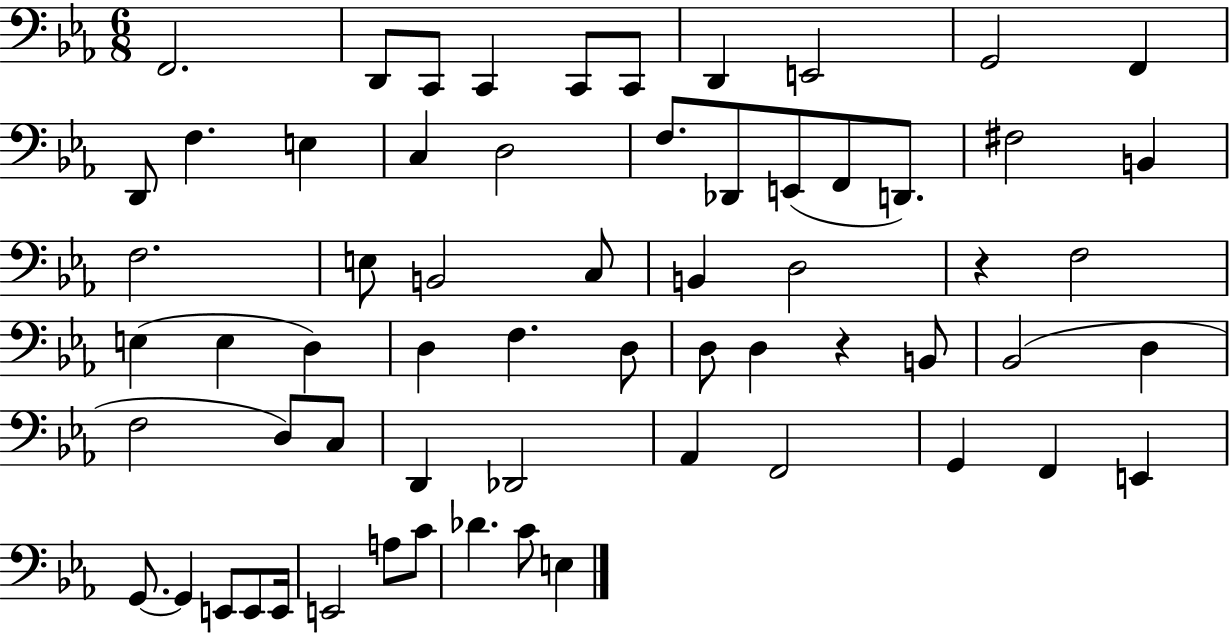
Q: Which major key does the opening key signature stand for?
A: Eb major